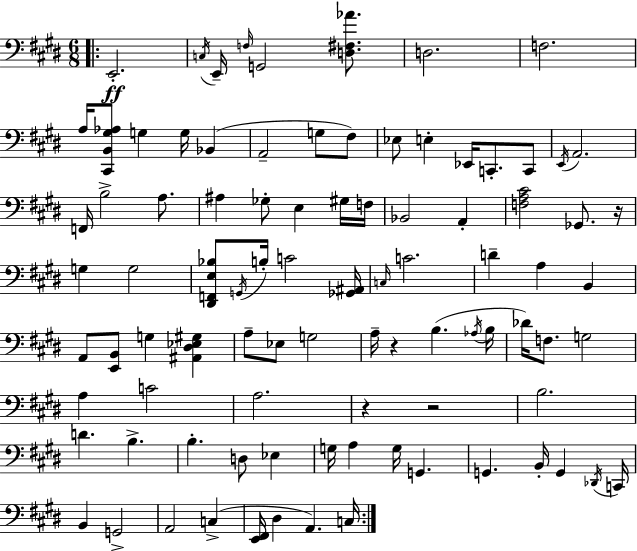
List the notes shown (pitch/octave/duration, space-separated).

E2/h. {C3/s} E2/s {F3/s} G2/h [D3,F#3,Ab4]/e. D3/h. F3/h. A3/s [C#2,B2,G#3,Ab3]/e G3/q G3/s Bb2/q A2/h G3/e F#3/e Eb3/e E3/q Eb2/s C2/e. C2/e {E2/s} A2/h. F2/s B3/h A3/e. A#3/q Gb3/e E3/q G#3/s F3/s Bb2/h A2/q [F3,A3,C#4]/h Gb2/e. R/s G3/q G3/h [D#2,F2,E3,Bb3]/e {G2/s} B3/s C4/h [Gb2,A#2]/s {C3/s} C4/h. D4/q A3/q B2/q A2/e [E2,B2]/e G3/q [A#2,D#3,Eb3,G#3]/q A3/e Eb3/e G3/h A3/s R/q B3/q. {Ab3/s} B3/s Db4/s F3/e. G3/h A3/q C4/h A3/h. R/q R/h B3/h. D4/q. B3/q. B3/q. D3/e Eb3/q G3/s A3/q G3/s G2/q. G2/q. B2/s G2/q {Db2/s} C2/s B2/q G2/h A2/h C3/q [E2,F#2]/s D#3/q A2/q. C3/s